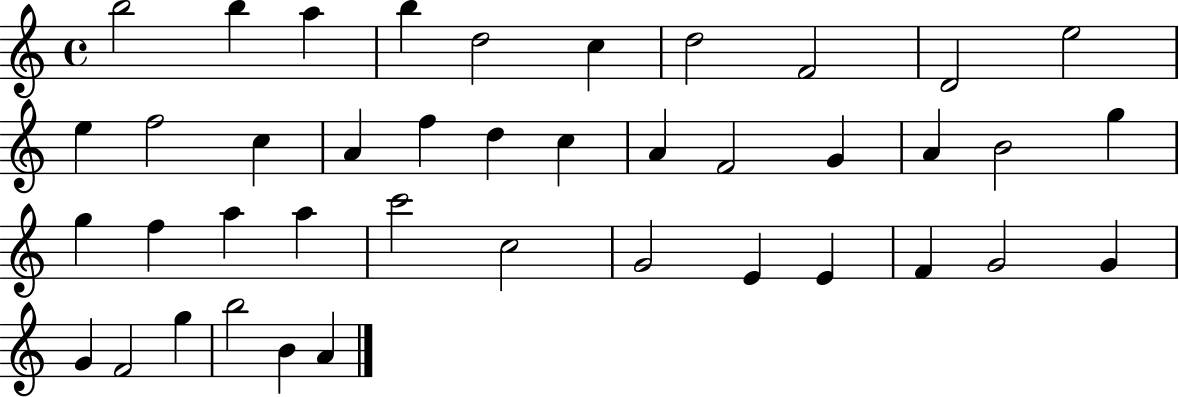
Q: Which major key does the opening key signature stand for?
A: C major